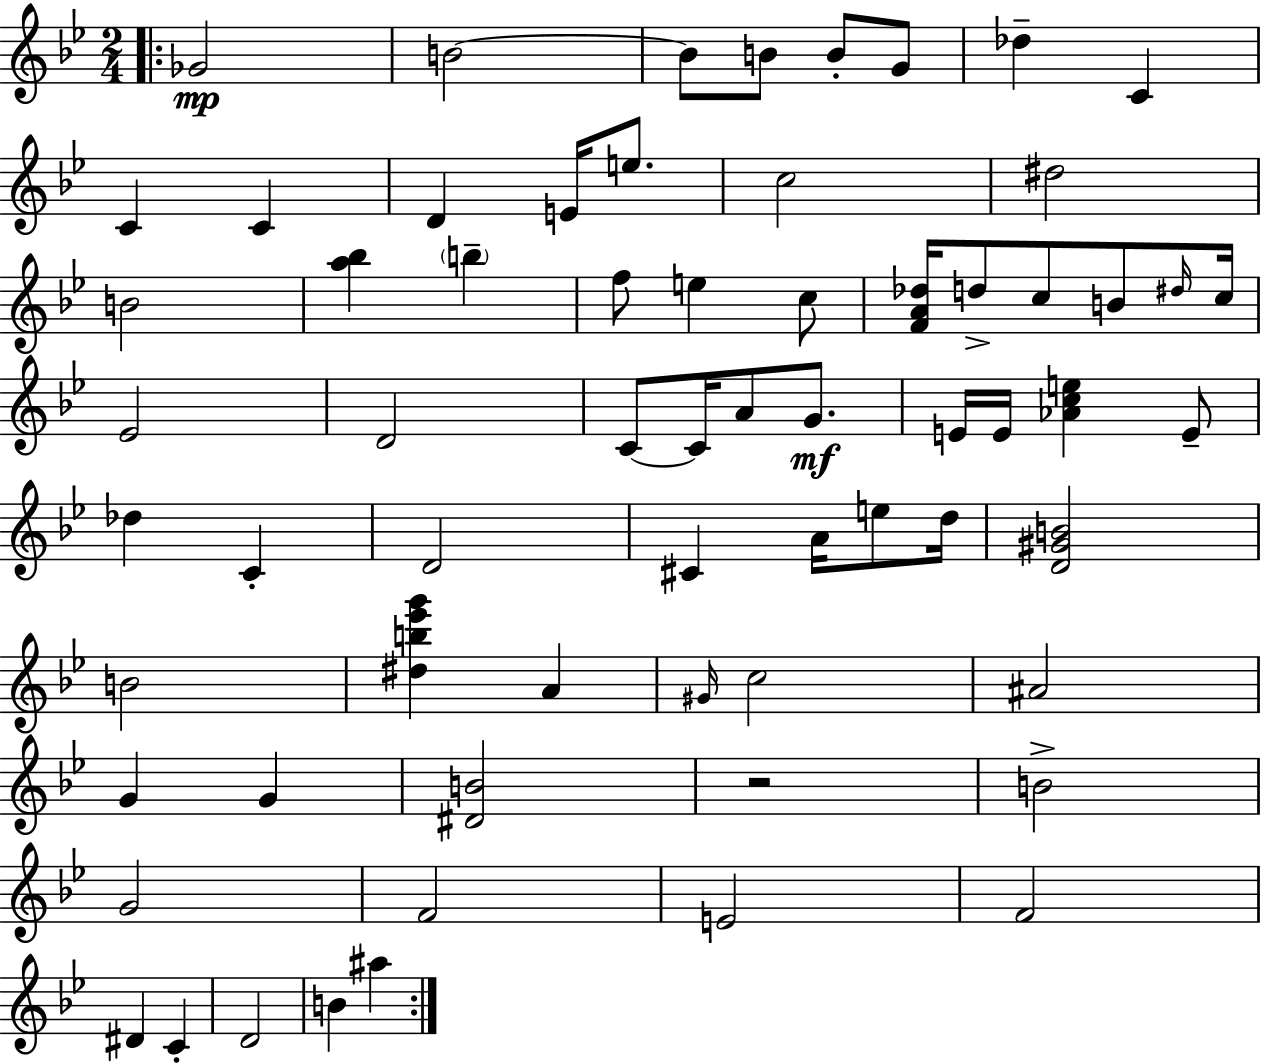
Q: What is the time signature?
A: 2/4